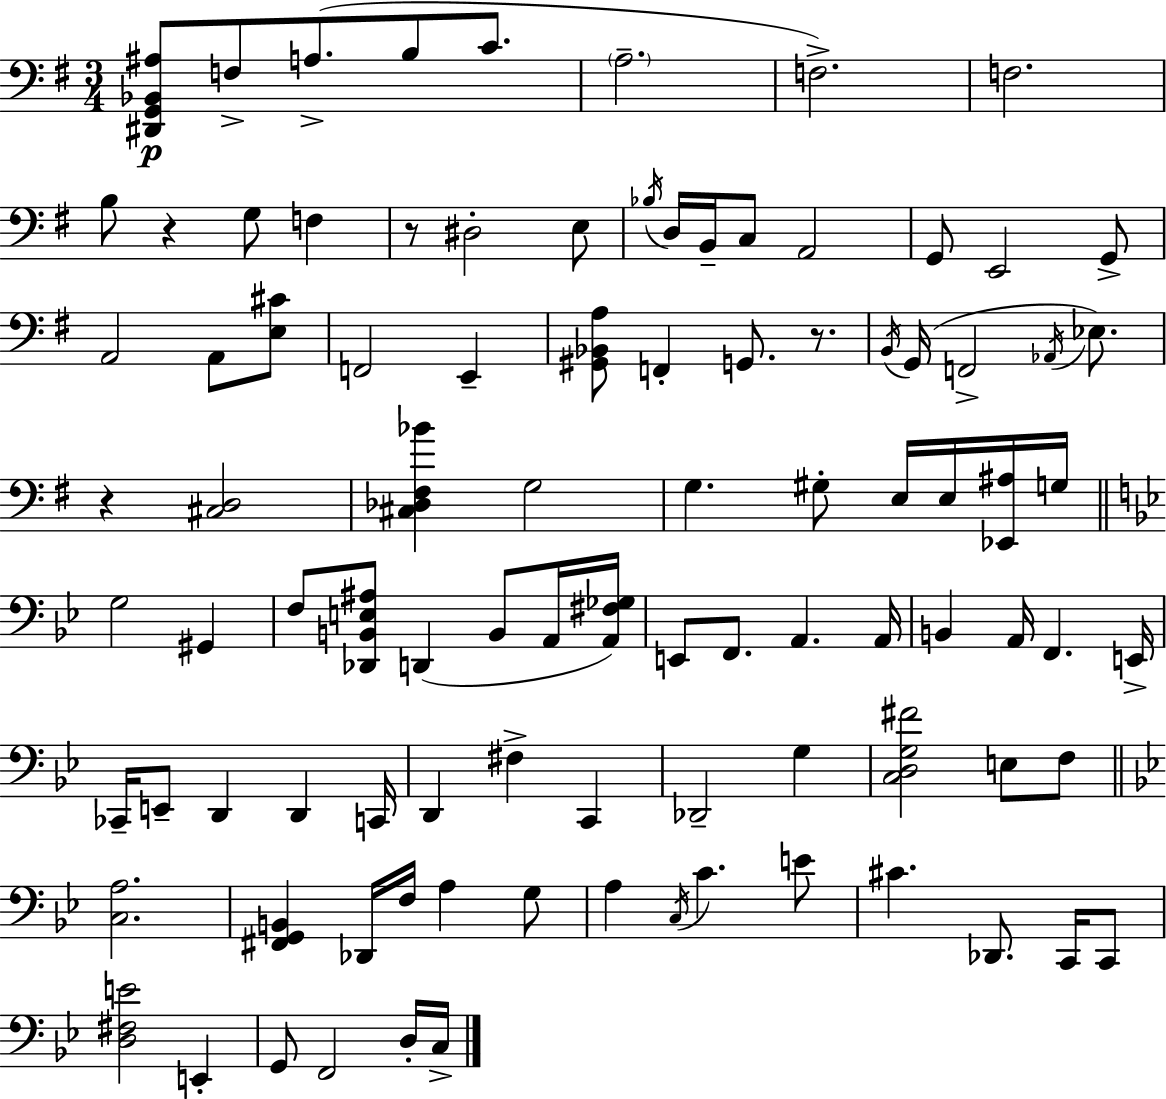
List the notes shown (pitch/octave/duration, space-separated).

[D#2,G2,Bb2,A#3]/e F3/e A3/e. B3/e C4/e. A3/h. F3/h. F3/h. B3/e R/q G3/e F3/q R/e D#3/h E3/e {Bb3/s} D3/s B2/s C3/e A2/h G2/e E2/h G2/e A2/h A2/e [E3,C#4]/e F2/h E2/q [G#2,Bb2,A3]/e F2/q G2/e. R/e. {B2/s} G2/s F2/h {Ab2/s} Eb3/e. R/q [C#3,D3]/h [C#3,Db3,F#3,Bb4]/q G3/h G3/q. G#3/e E3/s E3/s [Eb2,A#3]/s G3/s G3/h G#2/q F3/e [Db2,B2,E3,A#3]/e D2/q B2/e A2/s [A2,F#3,Gb3]/s E2/e F2/e. A2/q. A2/s B2/q A2/s F2/q. E2/s Cb2/s E2/e D2/q D2/q C2/s D2/q F#3/q C2/q Db2/h G3/q [C3,D3,G3,F#4]/h E3/e F3/e [C3,A3]/h. [F#2,G2,B2]/q Db2/s F3/s A3/q G3/e A3/q {C3/s} C4/q. E4/e C#4/q. Db2/e. C2/s C2/e [D3,F#3,E4]/h E2/q G2/e F2/h D3/s C3/s